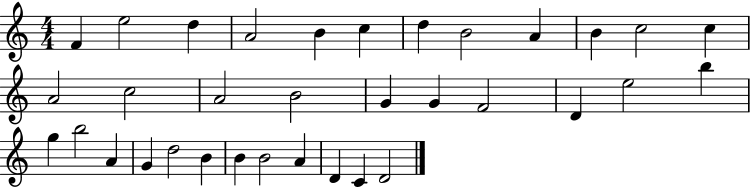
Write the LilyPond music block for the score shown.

{
  \clef treble
  \numericTimeSignature
  \time 4/4
  \key c \major
  f'4 e''2 d''4 | a'2 b'4 c''4 | d''4 b'2 a'4 | b'4 c''2 c''4 | \break a'2 c''2 | a'2 b'2 | g'4 g'4 f'2 | d'4 e''2 b''4 | \break g''4 b''2 a'4 | g'4 d''2 b'4 | b'4 b'2 a'4 | d'4 c'4 d'2 | \break \bar "|."
}